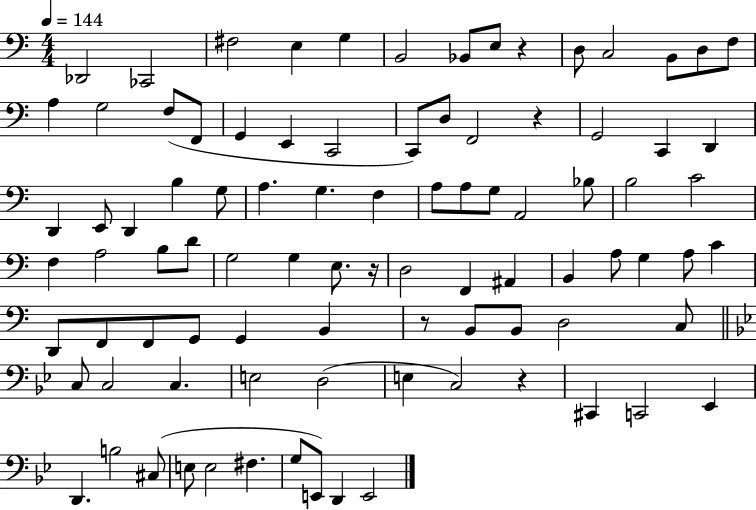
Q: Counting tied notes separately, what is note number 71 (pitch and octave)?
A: D3